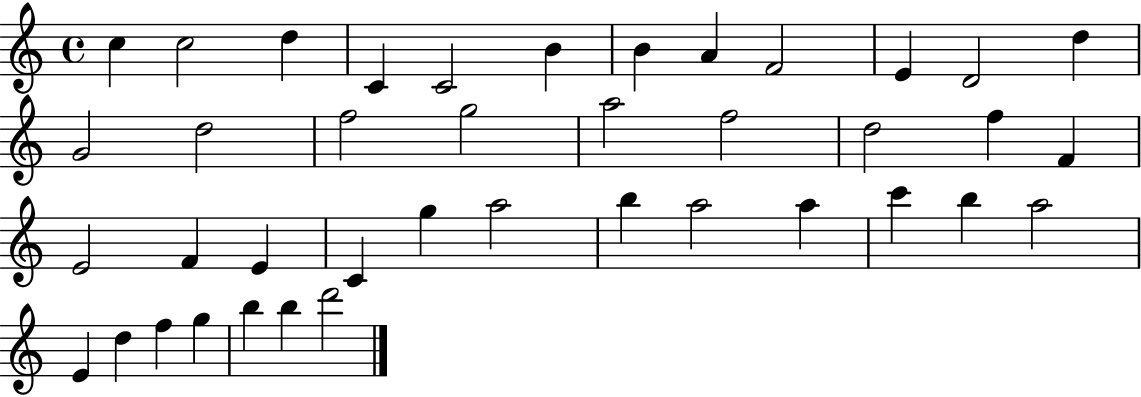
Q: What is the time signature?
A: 4/4